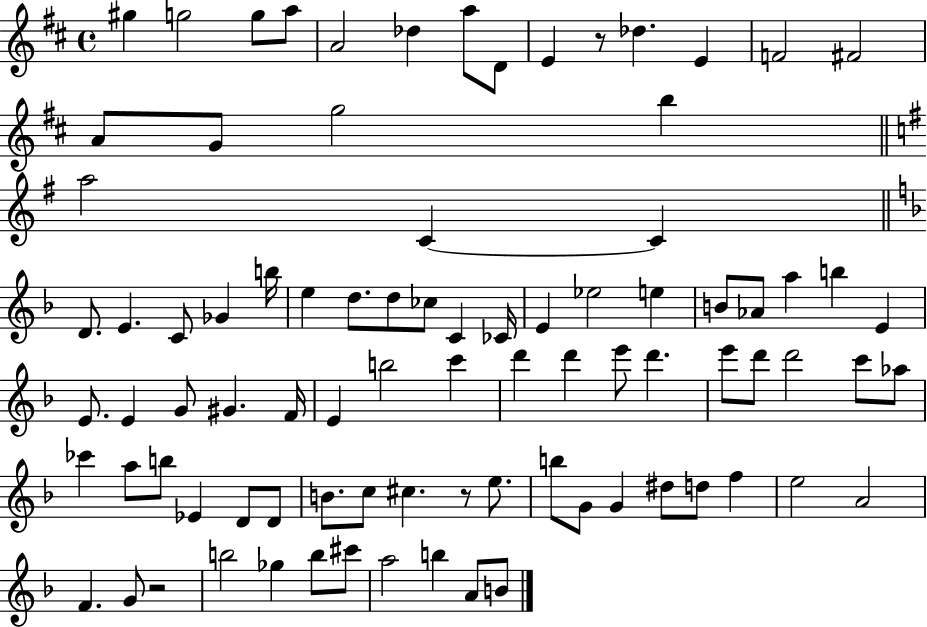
G#5/q G5/h G5/e A5/e A4/h Db5/q A5/e D4/e E4/q R/e Db5/q. E4/q F4/h F#4/h A4/e G4/e G5/h B5/q A5/h C4/q C4/q D4/e. E4/q. C4/e Gb4/q B5/s E5/q D5/e. D5/e Cb5/e C4/q Cb4/s E4/q Eb5/h E5/q B4/e Ab4/e A5/q B5/q E4/q E4/e. E4/q G4/e G#4/q. F4/s E4/q B5/h C6/q D6/q D6/q E6/e D6/q. E6/e D6/e D6/h C6/e Ab5/e Cb6/q A5/e B5/e Eb4/q D4/e D4/e B4/e. C5/e C#5/q. R/e E5/e. B5/e G4/e G4/q D#5/e D5/e F5/q E5/h A4/h F4/q. G4/e R/h B5/h Gb5/q B5/e C#6/e A5/h B5/q A4/e B4/e